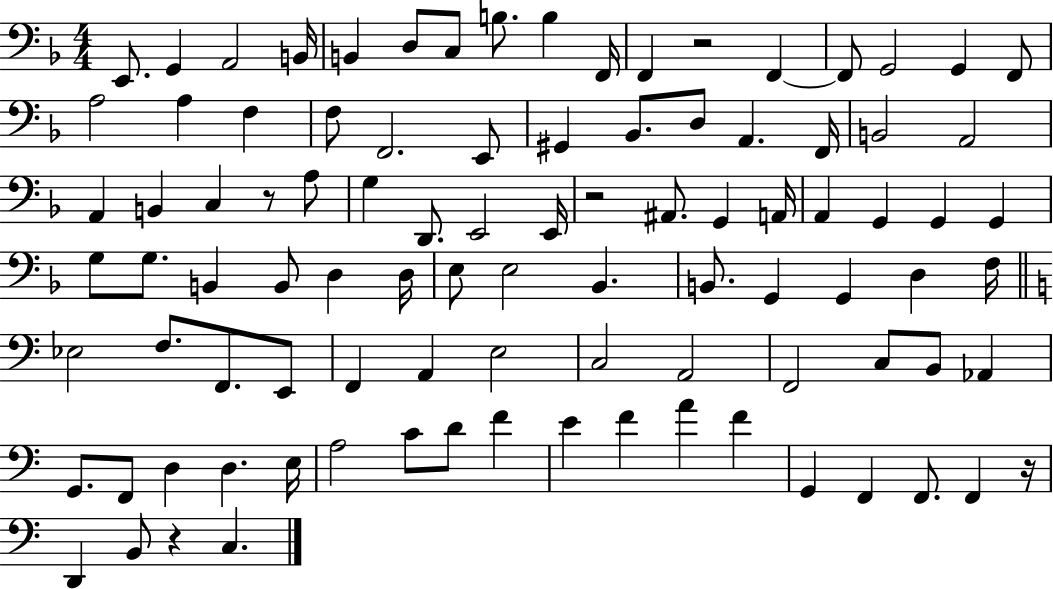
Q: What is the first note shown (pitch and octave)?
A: E2